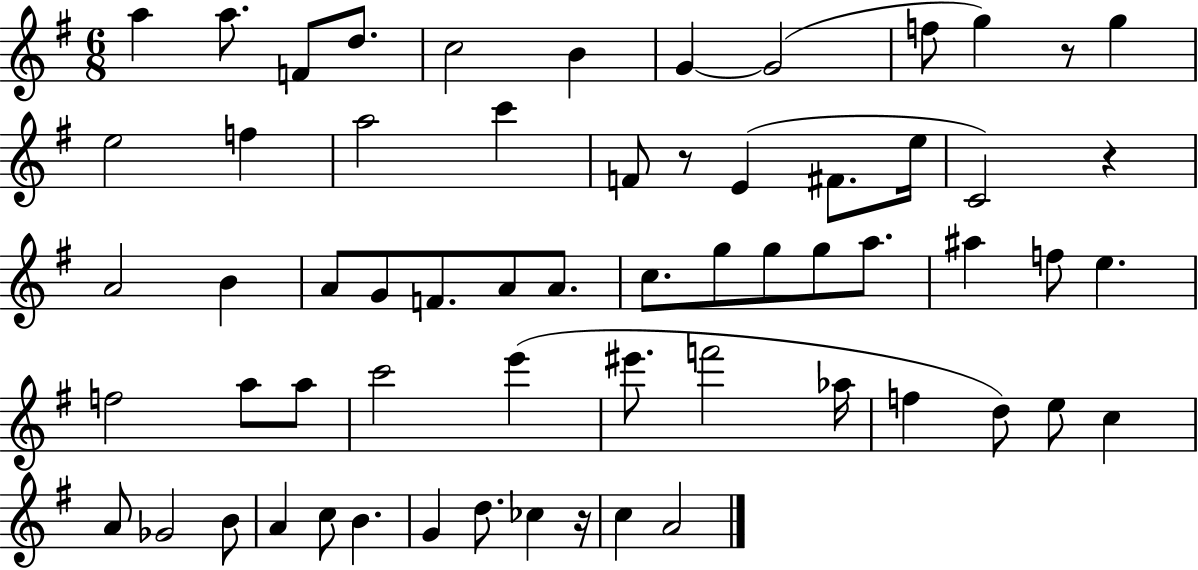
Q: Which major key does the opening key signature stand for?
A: G major